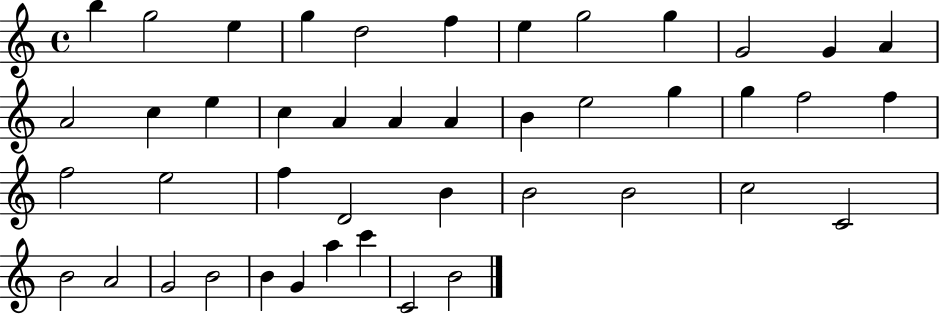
X:1
T:
M:C
L:1/8
K:C
b2 g4 e2 | g2 d4 f2 | e2 g4 g2 | G4 G2 A2 |
A4 c2 e2 | c2 A2 A2 A2 | B2 e4 g2 | g2 f4 f2 |
f4 e4 | f2 D4 B2 | B4 B4 | c4 C4 |
B4 A4 | G4 B4 | B2 G2 a2 c'2 | C4 B4 |]